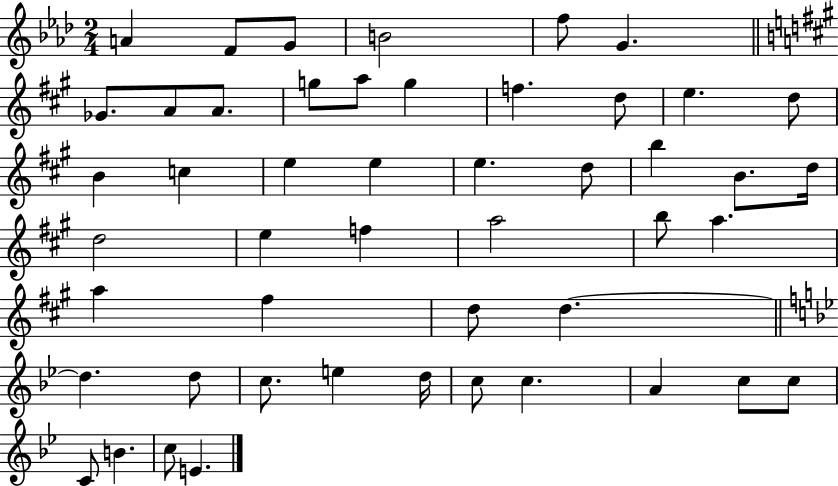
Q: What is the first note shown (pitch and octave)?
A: A4